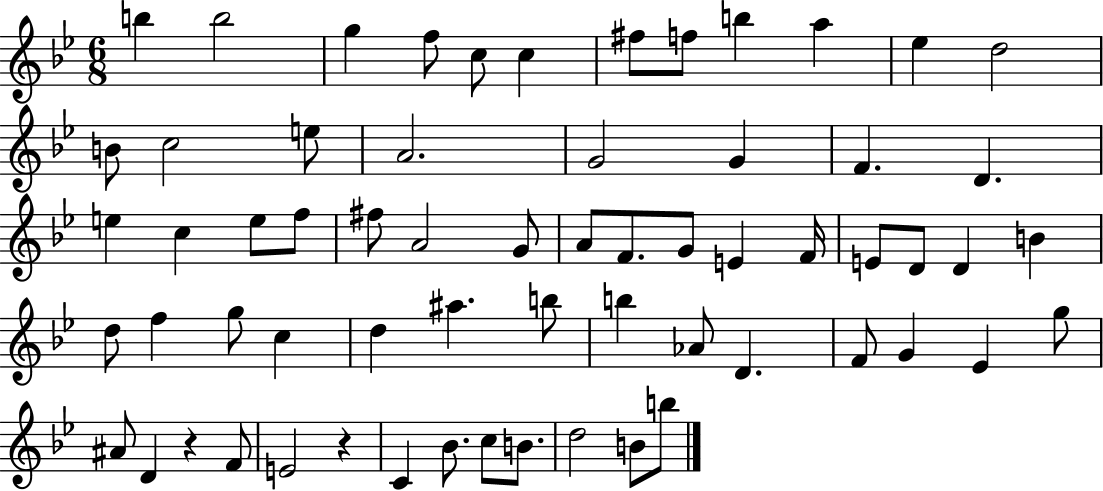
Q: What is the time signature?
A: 6/8